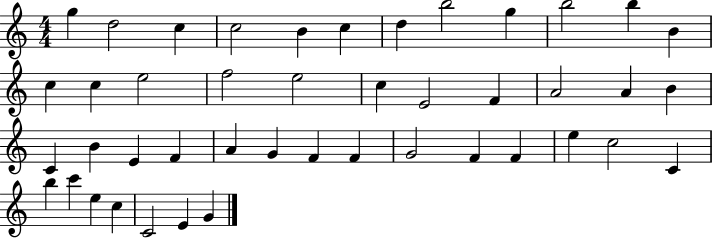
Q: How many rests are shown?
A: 0